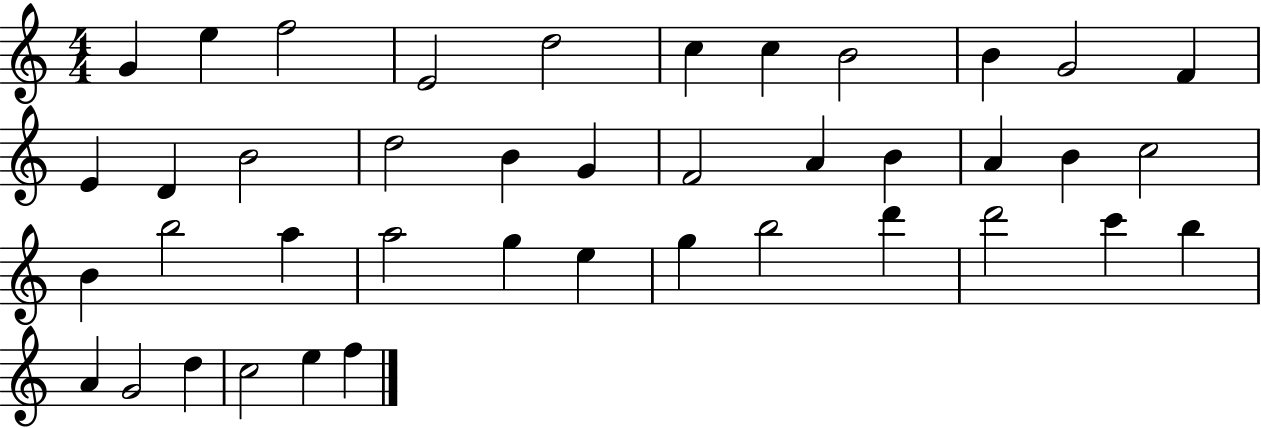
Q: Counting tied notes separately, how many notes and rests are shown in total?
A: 41